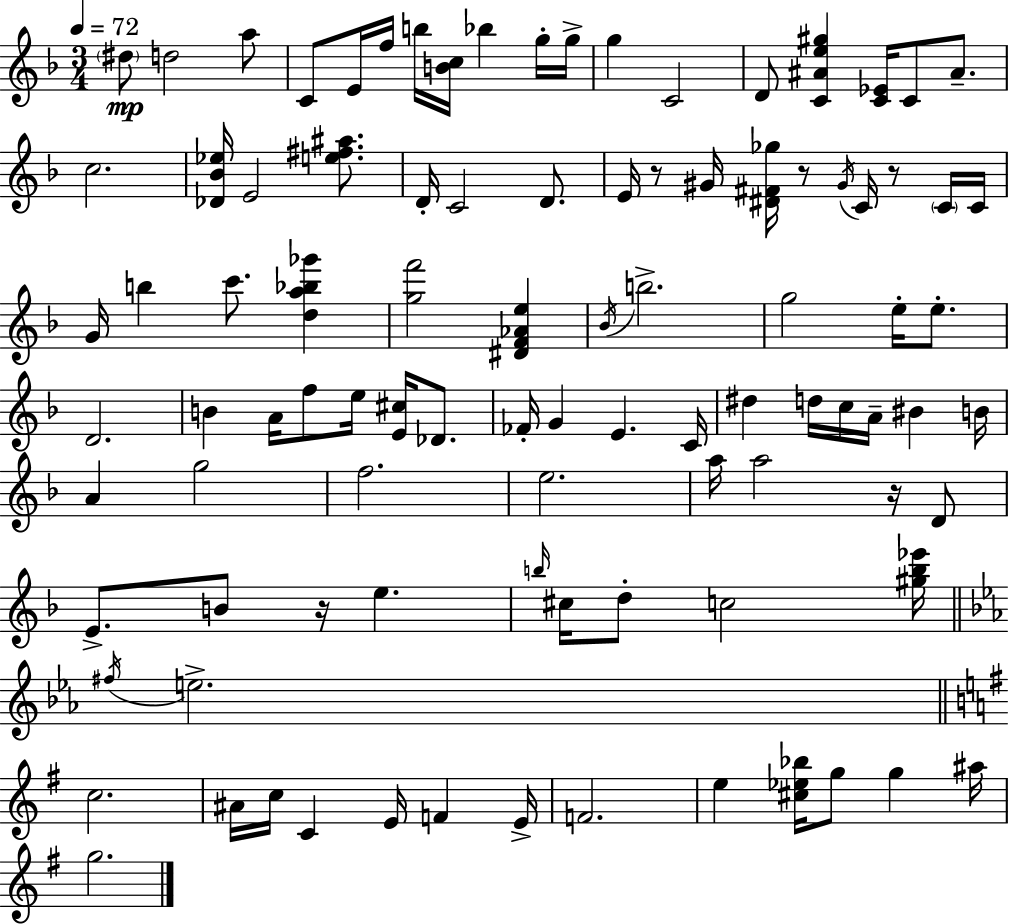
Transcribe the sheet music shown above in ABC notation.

X:1
T:
M:3/4
L:1/8
Q:1/4=72
K:F
!mp!^d =d4 a | C E/2 f/2 =b/2 [=Bc]/2 _b2 .g/2 !accent!g/2 | g2 C4 | D [C^Ae^g]2 [C_E]/2 C !tenuto!^A3/2 |
c6 | [_DB_e]/2 =E4 [=e^f^a]3/2 | .D/2 C4 D3/2 | E/2 z ^G/2 [^D^F_g]/2 z {/^G/2} C/2 z C/2 C/2 |
G/2 =b2 c'3/2 [da_b_g']2 | [gf']4 [^DF_Ae]2 | {/B/2} !accent!=b6 | g4 .e/2 .e3/2 |
D6 | =B2 A/2 f e/2 [E^c]/2 _D3/2 | ._F/2 G2 E3 C/2 | ^d2 =d/2 c/2 !tenuto!A/2 ^B2 =B/2 |
A2 g4 | f6 | e6 | a/2 a4 z/2 D |
!accent!E3/2 =B z/2 e3 | {=b/2} ^c/2 .d =c4 [^g=b_e']/2 ||
K:Eb
{/^f/2} !accent!=e6 ||
K:Em
c6 | ^A/2 c/2 C2 E/2 =F2 !accent!E/2 | =F6 | e2 [^c_e_b]/2 g g2 ^a/2 |
g6 |]